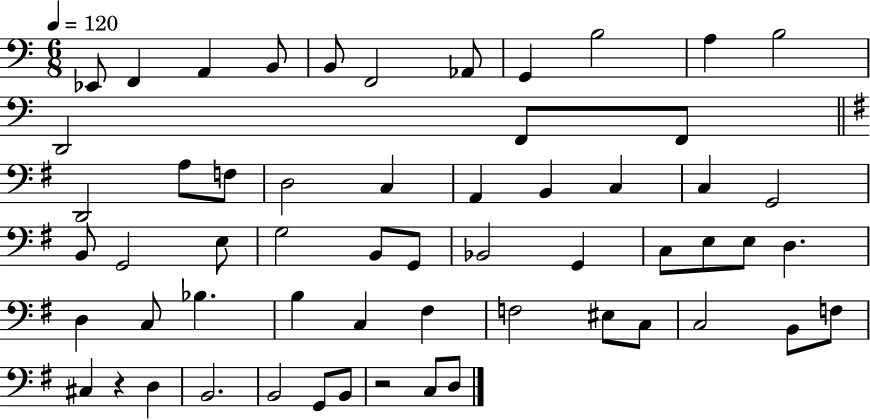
Eb2/e F2/q A2/q B2/e B2/e F2/h Ab2/e G2/q B3/h A3/q B3/h D2/h F2/e F2/e D2/h A3/e F3/e D3/h C3/q A2/q B2/q C3/q C3/q G2/h B2/e G2/h E3/e G3/h B2/e G2/e Bb2/h G2/q C3/e E3/e E3/e D3/q. D3/q C3/e Bb3/q. B3/q C3/q F#3/q F3/h E#3/e C3/e C3/h B2/e F3/e C#3/q R/q D3/q B2/h. B2/h G2/e B2/e R/h C3/e D3/e